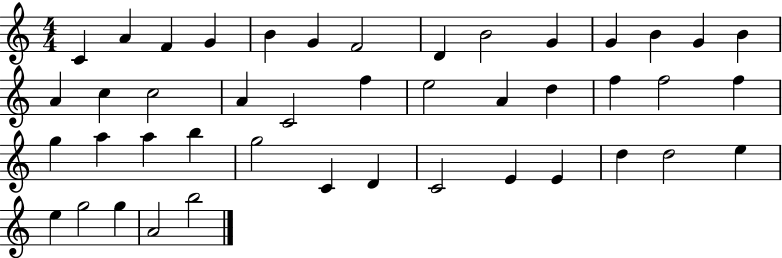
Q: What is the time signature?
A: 4/4